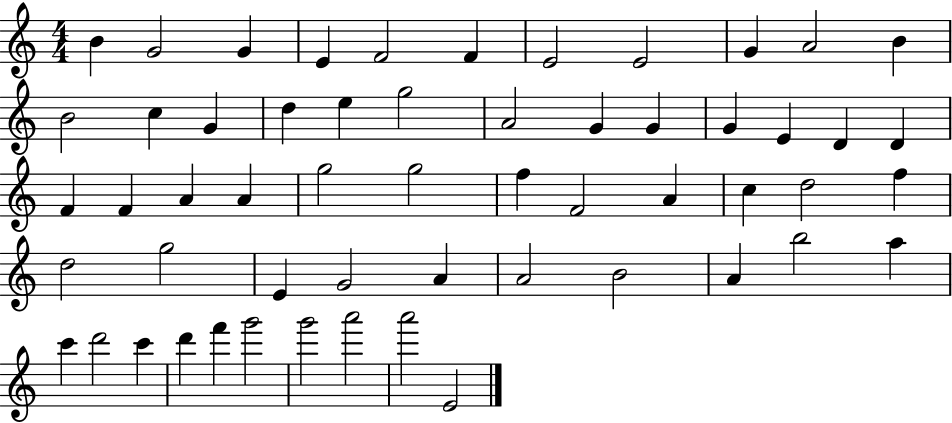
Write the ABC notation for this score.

X:1
T:
M:4/4
L:1/8
K:C
B2 G4 G2 | E2 F4 F2 | E4 E4 | G2 A4 B2 |
B4 c2 G2 | d2 e2 g4 | A4 G2 G2 | G2 E2 D2 D2 |
F2 F2 A2 A2 | g4 g4 | f2 F4 A2 | c2 d4 f2 |
d4 g4 | E2 G4 A2 | A4 B4 | A2 b4 a2 |
c'2 d'4 c'2 | d'2 f'2 g'4 | g'4 a'4 | a'4 E4 |]